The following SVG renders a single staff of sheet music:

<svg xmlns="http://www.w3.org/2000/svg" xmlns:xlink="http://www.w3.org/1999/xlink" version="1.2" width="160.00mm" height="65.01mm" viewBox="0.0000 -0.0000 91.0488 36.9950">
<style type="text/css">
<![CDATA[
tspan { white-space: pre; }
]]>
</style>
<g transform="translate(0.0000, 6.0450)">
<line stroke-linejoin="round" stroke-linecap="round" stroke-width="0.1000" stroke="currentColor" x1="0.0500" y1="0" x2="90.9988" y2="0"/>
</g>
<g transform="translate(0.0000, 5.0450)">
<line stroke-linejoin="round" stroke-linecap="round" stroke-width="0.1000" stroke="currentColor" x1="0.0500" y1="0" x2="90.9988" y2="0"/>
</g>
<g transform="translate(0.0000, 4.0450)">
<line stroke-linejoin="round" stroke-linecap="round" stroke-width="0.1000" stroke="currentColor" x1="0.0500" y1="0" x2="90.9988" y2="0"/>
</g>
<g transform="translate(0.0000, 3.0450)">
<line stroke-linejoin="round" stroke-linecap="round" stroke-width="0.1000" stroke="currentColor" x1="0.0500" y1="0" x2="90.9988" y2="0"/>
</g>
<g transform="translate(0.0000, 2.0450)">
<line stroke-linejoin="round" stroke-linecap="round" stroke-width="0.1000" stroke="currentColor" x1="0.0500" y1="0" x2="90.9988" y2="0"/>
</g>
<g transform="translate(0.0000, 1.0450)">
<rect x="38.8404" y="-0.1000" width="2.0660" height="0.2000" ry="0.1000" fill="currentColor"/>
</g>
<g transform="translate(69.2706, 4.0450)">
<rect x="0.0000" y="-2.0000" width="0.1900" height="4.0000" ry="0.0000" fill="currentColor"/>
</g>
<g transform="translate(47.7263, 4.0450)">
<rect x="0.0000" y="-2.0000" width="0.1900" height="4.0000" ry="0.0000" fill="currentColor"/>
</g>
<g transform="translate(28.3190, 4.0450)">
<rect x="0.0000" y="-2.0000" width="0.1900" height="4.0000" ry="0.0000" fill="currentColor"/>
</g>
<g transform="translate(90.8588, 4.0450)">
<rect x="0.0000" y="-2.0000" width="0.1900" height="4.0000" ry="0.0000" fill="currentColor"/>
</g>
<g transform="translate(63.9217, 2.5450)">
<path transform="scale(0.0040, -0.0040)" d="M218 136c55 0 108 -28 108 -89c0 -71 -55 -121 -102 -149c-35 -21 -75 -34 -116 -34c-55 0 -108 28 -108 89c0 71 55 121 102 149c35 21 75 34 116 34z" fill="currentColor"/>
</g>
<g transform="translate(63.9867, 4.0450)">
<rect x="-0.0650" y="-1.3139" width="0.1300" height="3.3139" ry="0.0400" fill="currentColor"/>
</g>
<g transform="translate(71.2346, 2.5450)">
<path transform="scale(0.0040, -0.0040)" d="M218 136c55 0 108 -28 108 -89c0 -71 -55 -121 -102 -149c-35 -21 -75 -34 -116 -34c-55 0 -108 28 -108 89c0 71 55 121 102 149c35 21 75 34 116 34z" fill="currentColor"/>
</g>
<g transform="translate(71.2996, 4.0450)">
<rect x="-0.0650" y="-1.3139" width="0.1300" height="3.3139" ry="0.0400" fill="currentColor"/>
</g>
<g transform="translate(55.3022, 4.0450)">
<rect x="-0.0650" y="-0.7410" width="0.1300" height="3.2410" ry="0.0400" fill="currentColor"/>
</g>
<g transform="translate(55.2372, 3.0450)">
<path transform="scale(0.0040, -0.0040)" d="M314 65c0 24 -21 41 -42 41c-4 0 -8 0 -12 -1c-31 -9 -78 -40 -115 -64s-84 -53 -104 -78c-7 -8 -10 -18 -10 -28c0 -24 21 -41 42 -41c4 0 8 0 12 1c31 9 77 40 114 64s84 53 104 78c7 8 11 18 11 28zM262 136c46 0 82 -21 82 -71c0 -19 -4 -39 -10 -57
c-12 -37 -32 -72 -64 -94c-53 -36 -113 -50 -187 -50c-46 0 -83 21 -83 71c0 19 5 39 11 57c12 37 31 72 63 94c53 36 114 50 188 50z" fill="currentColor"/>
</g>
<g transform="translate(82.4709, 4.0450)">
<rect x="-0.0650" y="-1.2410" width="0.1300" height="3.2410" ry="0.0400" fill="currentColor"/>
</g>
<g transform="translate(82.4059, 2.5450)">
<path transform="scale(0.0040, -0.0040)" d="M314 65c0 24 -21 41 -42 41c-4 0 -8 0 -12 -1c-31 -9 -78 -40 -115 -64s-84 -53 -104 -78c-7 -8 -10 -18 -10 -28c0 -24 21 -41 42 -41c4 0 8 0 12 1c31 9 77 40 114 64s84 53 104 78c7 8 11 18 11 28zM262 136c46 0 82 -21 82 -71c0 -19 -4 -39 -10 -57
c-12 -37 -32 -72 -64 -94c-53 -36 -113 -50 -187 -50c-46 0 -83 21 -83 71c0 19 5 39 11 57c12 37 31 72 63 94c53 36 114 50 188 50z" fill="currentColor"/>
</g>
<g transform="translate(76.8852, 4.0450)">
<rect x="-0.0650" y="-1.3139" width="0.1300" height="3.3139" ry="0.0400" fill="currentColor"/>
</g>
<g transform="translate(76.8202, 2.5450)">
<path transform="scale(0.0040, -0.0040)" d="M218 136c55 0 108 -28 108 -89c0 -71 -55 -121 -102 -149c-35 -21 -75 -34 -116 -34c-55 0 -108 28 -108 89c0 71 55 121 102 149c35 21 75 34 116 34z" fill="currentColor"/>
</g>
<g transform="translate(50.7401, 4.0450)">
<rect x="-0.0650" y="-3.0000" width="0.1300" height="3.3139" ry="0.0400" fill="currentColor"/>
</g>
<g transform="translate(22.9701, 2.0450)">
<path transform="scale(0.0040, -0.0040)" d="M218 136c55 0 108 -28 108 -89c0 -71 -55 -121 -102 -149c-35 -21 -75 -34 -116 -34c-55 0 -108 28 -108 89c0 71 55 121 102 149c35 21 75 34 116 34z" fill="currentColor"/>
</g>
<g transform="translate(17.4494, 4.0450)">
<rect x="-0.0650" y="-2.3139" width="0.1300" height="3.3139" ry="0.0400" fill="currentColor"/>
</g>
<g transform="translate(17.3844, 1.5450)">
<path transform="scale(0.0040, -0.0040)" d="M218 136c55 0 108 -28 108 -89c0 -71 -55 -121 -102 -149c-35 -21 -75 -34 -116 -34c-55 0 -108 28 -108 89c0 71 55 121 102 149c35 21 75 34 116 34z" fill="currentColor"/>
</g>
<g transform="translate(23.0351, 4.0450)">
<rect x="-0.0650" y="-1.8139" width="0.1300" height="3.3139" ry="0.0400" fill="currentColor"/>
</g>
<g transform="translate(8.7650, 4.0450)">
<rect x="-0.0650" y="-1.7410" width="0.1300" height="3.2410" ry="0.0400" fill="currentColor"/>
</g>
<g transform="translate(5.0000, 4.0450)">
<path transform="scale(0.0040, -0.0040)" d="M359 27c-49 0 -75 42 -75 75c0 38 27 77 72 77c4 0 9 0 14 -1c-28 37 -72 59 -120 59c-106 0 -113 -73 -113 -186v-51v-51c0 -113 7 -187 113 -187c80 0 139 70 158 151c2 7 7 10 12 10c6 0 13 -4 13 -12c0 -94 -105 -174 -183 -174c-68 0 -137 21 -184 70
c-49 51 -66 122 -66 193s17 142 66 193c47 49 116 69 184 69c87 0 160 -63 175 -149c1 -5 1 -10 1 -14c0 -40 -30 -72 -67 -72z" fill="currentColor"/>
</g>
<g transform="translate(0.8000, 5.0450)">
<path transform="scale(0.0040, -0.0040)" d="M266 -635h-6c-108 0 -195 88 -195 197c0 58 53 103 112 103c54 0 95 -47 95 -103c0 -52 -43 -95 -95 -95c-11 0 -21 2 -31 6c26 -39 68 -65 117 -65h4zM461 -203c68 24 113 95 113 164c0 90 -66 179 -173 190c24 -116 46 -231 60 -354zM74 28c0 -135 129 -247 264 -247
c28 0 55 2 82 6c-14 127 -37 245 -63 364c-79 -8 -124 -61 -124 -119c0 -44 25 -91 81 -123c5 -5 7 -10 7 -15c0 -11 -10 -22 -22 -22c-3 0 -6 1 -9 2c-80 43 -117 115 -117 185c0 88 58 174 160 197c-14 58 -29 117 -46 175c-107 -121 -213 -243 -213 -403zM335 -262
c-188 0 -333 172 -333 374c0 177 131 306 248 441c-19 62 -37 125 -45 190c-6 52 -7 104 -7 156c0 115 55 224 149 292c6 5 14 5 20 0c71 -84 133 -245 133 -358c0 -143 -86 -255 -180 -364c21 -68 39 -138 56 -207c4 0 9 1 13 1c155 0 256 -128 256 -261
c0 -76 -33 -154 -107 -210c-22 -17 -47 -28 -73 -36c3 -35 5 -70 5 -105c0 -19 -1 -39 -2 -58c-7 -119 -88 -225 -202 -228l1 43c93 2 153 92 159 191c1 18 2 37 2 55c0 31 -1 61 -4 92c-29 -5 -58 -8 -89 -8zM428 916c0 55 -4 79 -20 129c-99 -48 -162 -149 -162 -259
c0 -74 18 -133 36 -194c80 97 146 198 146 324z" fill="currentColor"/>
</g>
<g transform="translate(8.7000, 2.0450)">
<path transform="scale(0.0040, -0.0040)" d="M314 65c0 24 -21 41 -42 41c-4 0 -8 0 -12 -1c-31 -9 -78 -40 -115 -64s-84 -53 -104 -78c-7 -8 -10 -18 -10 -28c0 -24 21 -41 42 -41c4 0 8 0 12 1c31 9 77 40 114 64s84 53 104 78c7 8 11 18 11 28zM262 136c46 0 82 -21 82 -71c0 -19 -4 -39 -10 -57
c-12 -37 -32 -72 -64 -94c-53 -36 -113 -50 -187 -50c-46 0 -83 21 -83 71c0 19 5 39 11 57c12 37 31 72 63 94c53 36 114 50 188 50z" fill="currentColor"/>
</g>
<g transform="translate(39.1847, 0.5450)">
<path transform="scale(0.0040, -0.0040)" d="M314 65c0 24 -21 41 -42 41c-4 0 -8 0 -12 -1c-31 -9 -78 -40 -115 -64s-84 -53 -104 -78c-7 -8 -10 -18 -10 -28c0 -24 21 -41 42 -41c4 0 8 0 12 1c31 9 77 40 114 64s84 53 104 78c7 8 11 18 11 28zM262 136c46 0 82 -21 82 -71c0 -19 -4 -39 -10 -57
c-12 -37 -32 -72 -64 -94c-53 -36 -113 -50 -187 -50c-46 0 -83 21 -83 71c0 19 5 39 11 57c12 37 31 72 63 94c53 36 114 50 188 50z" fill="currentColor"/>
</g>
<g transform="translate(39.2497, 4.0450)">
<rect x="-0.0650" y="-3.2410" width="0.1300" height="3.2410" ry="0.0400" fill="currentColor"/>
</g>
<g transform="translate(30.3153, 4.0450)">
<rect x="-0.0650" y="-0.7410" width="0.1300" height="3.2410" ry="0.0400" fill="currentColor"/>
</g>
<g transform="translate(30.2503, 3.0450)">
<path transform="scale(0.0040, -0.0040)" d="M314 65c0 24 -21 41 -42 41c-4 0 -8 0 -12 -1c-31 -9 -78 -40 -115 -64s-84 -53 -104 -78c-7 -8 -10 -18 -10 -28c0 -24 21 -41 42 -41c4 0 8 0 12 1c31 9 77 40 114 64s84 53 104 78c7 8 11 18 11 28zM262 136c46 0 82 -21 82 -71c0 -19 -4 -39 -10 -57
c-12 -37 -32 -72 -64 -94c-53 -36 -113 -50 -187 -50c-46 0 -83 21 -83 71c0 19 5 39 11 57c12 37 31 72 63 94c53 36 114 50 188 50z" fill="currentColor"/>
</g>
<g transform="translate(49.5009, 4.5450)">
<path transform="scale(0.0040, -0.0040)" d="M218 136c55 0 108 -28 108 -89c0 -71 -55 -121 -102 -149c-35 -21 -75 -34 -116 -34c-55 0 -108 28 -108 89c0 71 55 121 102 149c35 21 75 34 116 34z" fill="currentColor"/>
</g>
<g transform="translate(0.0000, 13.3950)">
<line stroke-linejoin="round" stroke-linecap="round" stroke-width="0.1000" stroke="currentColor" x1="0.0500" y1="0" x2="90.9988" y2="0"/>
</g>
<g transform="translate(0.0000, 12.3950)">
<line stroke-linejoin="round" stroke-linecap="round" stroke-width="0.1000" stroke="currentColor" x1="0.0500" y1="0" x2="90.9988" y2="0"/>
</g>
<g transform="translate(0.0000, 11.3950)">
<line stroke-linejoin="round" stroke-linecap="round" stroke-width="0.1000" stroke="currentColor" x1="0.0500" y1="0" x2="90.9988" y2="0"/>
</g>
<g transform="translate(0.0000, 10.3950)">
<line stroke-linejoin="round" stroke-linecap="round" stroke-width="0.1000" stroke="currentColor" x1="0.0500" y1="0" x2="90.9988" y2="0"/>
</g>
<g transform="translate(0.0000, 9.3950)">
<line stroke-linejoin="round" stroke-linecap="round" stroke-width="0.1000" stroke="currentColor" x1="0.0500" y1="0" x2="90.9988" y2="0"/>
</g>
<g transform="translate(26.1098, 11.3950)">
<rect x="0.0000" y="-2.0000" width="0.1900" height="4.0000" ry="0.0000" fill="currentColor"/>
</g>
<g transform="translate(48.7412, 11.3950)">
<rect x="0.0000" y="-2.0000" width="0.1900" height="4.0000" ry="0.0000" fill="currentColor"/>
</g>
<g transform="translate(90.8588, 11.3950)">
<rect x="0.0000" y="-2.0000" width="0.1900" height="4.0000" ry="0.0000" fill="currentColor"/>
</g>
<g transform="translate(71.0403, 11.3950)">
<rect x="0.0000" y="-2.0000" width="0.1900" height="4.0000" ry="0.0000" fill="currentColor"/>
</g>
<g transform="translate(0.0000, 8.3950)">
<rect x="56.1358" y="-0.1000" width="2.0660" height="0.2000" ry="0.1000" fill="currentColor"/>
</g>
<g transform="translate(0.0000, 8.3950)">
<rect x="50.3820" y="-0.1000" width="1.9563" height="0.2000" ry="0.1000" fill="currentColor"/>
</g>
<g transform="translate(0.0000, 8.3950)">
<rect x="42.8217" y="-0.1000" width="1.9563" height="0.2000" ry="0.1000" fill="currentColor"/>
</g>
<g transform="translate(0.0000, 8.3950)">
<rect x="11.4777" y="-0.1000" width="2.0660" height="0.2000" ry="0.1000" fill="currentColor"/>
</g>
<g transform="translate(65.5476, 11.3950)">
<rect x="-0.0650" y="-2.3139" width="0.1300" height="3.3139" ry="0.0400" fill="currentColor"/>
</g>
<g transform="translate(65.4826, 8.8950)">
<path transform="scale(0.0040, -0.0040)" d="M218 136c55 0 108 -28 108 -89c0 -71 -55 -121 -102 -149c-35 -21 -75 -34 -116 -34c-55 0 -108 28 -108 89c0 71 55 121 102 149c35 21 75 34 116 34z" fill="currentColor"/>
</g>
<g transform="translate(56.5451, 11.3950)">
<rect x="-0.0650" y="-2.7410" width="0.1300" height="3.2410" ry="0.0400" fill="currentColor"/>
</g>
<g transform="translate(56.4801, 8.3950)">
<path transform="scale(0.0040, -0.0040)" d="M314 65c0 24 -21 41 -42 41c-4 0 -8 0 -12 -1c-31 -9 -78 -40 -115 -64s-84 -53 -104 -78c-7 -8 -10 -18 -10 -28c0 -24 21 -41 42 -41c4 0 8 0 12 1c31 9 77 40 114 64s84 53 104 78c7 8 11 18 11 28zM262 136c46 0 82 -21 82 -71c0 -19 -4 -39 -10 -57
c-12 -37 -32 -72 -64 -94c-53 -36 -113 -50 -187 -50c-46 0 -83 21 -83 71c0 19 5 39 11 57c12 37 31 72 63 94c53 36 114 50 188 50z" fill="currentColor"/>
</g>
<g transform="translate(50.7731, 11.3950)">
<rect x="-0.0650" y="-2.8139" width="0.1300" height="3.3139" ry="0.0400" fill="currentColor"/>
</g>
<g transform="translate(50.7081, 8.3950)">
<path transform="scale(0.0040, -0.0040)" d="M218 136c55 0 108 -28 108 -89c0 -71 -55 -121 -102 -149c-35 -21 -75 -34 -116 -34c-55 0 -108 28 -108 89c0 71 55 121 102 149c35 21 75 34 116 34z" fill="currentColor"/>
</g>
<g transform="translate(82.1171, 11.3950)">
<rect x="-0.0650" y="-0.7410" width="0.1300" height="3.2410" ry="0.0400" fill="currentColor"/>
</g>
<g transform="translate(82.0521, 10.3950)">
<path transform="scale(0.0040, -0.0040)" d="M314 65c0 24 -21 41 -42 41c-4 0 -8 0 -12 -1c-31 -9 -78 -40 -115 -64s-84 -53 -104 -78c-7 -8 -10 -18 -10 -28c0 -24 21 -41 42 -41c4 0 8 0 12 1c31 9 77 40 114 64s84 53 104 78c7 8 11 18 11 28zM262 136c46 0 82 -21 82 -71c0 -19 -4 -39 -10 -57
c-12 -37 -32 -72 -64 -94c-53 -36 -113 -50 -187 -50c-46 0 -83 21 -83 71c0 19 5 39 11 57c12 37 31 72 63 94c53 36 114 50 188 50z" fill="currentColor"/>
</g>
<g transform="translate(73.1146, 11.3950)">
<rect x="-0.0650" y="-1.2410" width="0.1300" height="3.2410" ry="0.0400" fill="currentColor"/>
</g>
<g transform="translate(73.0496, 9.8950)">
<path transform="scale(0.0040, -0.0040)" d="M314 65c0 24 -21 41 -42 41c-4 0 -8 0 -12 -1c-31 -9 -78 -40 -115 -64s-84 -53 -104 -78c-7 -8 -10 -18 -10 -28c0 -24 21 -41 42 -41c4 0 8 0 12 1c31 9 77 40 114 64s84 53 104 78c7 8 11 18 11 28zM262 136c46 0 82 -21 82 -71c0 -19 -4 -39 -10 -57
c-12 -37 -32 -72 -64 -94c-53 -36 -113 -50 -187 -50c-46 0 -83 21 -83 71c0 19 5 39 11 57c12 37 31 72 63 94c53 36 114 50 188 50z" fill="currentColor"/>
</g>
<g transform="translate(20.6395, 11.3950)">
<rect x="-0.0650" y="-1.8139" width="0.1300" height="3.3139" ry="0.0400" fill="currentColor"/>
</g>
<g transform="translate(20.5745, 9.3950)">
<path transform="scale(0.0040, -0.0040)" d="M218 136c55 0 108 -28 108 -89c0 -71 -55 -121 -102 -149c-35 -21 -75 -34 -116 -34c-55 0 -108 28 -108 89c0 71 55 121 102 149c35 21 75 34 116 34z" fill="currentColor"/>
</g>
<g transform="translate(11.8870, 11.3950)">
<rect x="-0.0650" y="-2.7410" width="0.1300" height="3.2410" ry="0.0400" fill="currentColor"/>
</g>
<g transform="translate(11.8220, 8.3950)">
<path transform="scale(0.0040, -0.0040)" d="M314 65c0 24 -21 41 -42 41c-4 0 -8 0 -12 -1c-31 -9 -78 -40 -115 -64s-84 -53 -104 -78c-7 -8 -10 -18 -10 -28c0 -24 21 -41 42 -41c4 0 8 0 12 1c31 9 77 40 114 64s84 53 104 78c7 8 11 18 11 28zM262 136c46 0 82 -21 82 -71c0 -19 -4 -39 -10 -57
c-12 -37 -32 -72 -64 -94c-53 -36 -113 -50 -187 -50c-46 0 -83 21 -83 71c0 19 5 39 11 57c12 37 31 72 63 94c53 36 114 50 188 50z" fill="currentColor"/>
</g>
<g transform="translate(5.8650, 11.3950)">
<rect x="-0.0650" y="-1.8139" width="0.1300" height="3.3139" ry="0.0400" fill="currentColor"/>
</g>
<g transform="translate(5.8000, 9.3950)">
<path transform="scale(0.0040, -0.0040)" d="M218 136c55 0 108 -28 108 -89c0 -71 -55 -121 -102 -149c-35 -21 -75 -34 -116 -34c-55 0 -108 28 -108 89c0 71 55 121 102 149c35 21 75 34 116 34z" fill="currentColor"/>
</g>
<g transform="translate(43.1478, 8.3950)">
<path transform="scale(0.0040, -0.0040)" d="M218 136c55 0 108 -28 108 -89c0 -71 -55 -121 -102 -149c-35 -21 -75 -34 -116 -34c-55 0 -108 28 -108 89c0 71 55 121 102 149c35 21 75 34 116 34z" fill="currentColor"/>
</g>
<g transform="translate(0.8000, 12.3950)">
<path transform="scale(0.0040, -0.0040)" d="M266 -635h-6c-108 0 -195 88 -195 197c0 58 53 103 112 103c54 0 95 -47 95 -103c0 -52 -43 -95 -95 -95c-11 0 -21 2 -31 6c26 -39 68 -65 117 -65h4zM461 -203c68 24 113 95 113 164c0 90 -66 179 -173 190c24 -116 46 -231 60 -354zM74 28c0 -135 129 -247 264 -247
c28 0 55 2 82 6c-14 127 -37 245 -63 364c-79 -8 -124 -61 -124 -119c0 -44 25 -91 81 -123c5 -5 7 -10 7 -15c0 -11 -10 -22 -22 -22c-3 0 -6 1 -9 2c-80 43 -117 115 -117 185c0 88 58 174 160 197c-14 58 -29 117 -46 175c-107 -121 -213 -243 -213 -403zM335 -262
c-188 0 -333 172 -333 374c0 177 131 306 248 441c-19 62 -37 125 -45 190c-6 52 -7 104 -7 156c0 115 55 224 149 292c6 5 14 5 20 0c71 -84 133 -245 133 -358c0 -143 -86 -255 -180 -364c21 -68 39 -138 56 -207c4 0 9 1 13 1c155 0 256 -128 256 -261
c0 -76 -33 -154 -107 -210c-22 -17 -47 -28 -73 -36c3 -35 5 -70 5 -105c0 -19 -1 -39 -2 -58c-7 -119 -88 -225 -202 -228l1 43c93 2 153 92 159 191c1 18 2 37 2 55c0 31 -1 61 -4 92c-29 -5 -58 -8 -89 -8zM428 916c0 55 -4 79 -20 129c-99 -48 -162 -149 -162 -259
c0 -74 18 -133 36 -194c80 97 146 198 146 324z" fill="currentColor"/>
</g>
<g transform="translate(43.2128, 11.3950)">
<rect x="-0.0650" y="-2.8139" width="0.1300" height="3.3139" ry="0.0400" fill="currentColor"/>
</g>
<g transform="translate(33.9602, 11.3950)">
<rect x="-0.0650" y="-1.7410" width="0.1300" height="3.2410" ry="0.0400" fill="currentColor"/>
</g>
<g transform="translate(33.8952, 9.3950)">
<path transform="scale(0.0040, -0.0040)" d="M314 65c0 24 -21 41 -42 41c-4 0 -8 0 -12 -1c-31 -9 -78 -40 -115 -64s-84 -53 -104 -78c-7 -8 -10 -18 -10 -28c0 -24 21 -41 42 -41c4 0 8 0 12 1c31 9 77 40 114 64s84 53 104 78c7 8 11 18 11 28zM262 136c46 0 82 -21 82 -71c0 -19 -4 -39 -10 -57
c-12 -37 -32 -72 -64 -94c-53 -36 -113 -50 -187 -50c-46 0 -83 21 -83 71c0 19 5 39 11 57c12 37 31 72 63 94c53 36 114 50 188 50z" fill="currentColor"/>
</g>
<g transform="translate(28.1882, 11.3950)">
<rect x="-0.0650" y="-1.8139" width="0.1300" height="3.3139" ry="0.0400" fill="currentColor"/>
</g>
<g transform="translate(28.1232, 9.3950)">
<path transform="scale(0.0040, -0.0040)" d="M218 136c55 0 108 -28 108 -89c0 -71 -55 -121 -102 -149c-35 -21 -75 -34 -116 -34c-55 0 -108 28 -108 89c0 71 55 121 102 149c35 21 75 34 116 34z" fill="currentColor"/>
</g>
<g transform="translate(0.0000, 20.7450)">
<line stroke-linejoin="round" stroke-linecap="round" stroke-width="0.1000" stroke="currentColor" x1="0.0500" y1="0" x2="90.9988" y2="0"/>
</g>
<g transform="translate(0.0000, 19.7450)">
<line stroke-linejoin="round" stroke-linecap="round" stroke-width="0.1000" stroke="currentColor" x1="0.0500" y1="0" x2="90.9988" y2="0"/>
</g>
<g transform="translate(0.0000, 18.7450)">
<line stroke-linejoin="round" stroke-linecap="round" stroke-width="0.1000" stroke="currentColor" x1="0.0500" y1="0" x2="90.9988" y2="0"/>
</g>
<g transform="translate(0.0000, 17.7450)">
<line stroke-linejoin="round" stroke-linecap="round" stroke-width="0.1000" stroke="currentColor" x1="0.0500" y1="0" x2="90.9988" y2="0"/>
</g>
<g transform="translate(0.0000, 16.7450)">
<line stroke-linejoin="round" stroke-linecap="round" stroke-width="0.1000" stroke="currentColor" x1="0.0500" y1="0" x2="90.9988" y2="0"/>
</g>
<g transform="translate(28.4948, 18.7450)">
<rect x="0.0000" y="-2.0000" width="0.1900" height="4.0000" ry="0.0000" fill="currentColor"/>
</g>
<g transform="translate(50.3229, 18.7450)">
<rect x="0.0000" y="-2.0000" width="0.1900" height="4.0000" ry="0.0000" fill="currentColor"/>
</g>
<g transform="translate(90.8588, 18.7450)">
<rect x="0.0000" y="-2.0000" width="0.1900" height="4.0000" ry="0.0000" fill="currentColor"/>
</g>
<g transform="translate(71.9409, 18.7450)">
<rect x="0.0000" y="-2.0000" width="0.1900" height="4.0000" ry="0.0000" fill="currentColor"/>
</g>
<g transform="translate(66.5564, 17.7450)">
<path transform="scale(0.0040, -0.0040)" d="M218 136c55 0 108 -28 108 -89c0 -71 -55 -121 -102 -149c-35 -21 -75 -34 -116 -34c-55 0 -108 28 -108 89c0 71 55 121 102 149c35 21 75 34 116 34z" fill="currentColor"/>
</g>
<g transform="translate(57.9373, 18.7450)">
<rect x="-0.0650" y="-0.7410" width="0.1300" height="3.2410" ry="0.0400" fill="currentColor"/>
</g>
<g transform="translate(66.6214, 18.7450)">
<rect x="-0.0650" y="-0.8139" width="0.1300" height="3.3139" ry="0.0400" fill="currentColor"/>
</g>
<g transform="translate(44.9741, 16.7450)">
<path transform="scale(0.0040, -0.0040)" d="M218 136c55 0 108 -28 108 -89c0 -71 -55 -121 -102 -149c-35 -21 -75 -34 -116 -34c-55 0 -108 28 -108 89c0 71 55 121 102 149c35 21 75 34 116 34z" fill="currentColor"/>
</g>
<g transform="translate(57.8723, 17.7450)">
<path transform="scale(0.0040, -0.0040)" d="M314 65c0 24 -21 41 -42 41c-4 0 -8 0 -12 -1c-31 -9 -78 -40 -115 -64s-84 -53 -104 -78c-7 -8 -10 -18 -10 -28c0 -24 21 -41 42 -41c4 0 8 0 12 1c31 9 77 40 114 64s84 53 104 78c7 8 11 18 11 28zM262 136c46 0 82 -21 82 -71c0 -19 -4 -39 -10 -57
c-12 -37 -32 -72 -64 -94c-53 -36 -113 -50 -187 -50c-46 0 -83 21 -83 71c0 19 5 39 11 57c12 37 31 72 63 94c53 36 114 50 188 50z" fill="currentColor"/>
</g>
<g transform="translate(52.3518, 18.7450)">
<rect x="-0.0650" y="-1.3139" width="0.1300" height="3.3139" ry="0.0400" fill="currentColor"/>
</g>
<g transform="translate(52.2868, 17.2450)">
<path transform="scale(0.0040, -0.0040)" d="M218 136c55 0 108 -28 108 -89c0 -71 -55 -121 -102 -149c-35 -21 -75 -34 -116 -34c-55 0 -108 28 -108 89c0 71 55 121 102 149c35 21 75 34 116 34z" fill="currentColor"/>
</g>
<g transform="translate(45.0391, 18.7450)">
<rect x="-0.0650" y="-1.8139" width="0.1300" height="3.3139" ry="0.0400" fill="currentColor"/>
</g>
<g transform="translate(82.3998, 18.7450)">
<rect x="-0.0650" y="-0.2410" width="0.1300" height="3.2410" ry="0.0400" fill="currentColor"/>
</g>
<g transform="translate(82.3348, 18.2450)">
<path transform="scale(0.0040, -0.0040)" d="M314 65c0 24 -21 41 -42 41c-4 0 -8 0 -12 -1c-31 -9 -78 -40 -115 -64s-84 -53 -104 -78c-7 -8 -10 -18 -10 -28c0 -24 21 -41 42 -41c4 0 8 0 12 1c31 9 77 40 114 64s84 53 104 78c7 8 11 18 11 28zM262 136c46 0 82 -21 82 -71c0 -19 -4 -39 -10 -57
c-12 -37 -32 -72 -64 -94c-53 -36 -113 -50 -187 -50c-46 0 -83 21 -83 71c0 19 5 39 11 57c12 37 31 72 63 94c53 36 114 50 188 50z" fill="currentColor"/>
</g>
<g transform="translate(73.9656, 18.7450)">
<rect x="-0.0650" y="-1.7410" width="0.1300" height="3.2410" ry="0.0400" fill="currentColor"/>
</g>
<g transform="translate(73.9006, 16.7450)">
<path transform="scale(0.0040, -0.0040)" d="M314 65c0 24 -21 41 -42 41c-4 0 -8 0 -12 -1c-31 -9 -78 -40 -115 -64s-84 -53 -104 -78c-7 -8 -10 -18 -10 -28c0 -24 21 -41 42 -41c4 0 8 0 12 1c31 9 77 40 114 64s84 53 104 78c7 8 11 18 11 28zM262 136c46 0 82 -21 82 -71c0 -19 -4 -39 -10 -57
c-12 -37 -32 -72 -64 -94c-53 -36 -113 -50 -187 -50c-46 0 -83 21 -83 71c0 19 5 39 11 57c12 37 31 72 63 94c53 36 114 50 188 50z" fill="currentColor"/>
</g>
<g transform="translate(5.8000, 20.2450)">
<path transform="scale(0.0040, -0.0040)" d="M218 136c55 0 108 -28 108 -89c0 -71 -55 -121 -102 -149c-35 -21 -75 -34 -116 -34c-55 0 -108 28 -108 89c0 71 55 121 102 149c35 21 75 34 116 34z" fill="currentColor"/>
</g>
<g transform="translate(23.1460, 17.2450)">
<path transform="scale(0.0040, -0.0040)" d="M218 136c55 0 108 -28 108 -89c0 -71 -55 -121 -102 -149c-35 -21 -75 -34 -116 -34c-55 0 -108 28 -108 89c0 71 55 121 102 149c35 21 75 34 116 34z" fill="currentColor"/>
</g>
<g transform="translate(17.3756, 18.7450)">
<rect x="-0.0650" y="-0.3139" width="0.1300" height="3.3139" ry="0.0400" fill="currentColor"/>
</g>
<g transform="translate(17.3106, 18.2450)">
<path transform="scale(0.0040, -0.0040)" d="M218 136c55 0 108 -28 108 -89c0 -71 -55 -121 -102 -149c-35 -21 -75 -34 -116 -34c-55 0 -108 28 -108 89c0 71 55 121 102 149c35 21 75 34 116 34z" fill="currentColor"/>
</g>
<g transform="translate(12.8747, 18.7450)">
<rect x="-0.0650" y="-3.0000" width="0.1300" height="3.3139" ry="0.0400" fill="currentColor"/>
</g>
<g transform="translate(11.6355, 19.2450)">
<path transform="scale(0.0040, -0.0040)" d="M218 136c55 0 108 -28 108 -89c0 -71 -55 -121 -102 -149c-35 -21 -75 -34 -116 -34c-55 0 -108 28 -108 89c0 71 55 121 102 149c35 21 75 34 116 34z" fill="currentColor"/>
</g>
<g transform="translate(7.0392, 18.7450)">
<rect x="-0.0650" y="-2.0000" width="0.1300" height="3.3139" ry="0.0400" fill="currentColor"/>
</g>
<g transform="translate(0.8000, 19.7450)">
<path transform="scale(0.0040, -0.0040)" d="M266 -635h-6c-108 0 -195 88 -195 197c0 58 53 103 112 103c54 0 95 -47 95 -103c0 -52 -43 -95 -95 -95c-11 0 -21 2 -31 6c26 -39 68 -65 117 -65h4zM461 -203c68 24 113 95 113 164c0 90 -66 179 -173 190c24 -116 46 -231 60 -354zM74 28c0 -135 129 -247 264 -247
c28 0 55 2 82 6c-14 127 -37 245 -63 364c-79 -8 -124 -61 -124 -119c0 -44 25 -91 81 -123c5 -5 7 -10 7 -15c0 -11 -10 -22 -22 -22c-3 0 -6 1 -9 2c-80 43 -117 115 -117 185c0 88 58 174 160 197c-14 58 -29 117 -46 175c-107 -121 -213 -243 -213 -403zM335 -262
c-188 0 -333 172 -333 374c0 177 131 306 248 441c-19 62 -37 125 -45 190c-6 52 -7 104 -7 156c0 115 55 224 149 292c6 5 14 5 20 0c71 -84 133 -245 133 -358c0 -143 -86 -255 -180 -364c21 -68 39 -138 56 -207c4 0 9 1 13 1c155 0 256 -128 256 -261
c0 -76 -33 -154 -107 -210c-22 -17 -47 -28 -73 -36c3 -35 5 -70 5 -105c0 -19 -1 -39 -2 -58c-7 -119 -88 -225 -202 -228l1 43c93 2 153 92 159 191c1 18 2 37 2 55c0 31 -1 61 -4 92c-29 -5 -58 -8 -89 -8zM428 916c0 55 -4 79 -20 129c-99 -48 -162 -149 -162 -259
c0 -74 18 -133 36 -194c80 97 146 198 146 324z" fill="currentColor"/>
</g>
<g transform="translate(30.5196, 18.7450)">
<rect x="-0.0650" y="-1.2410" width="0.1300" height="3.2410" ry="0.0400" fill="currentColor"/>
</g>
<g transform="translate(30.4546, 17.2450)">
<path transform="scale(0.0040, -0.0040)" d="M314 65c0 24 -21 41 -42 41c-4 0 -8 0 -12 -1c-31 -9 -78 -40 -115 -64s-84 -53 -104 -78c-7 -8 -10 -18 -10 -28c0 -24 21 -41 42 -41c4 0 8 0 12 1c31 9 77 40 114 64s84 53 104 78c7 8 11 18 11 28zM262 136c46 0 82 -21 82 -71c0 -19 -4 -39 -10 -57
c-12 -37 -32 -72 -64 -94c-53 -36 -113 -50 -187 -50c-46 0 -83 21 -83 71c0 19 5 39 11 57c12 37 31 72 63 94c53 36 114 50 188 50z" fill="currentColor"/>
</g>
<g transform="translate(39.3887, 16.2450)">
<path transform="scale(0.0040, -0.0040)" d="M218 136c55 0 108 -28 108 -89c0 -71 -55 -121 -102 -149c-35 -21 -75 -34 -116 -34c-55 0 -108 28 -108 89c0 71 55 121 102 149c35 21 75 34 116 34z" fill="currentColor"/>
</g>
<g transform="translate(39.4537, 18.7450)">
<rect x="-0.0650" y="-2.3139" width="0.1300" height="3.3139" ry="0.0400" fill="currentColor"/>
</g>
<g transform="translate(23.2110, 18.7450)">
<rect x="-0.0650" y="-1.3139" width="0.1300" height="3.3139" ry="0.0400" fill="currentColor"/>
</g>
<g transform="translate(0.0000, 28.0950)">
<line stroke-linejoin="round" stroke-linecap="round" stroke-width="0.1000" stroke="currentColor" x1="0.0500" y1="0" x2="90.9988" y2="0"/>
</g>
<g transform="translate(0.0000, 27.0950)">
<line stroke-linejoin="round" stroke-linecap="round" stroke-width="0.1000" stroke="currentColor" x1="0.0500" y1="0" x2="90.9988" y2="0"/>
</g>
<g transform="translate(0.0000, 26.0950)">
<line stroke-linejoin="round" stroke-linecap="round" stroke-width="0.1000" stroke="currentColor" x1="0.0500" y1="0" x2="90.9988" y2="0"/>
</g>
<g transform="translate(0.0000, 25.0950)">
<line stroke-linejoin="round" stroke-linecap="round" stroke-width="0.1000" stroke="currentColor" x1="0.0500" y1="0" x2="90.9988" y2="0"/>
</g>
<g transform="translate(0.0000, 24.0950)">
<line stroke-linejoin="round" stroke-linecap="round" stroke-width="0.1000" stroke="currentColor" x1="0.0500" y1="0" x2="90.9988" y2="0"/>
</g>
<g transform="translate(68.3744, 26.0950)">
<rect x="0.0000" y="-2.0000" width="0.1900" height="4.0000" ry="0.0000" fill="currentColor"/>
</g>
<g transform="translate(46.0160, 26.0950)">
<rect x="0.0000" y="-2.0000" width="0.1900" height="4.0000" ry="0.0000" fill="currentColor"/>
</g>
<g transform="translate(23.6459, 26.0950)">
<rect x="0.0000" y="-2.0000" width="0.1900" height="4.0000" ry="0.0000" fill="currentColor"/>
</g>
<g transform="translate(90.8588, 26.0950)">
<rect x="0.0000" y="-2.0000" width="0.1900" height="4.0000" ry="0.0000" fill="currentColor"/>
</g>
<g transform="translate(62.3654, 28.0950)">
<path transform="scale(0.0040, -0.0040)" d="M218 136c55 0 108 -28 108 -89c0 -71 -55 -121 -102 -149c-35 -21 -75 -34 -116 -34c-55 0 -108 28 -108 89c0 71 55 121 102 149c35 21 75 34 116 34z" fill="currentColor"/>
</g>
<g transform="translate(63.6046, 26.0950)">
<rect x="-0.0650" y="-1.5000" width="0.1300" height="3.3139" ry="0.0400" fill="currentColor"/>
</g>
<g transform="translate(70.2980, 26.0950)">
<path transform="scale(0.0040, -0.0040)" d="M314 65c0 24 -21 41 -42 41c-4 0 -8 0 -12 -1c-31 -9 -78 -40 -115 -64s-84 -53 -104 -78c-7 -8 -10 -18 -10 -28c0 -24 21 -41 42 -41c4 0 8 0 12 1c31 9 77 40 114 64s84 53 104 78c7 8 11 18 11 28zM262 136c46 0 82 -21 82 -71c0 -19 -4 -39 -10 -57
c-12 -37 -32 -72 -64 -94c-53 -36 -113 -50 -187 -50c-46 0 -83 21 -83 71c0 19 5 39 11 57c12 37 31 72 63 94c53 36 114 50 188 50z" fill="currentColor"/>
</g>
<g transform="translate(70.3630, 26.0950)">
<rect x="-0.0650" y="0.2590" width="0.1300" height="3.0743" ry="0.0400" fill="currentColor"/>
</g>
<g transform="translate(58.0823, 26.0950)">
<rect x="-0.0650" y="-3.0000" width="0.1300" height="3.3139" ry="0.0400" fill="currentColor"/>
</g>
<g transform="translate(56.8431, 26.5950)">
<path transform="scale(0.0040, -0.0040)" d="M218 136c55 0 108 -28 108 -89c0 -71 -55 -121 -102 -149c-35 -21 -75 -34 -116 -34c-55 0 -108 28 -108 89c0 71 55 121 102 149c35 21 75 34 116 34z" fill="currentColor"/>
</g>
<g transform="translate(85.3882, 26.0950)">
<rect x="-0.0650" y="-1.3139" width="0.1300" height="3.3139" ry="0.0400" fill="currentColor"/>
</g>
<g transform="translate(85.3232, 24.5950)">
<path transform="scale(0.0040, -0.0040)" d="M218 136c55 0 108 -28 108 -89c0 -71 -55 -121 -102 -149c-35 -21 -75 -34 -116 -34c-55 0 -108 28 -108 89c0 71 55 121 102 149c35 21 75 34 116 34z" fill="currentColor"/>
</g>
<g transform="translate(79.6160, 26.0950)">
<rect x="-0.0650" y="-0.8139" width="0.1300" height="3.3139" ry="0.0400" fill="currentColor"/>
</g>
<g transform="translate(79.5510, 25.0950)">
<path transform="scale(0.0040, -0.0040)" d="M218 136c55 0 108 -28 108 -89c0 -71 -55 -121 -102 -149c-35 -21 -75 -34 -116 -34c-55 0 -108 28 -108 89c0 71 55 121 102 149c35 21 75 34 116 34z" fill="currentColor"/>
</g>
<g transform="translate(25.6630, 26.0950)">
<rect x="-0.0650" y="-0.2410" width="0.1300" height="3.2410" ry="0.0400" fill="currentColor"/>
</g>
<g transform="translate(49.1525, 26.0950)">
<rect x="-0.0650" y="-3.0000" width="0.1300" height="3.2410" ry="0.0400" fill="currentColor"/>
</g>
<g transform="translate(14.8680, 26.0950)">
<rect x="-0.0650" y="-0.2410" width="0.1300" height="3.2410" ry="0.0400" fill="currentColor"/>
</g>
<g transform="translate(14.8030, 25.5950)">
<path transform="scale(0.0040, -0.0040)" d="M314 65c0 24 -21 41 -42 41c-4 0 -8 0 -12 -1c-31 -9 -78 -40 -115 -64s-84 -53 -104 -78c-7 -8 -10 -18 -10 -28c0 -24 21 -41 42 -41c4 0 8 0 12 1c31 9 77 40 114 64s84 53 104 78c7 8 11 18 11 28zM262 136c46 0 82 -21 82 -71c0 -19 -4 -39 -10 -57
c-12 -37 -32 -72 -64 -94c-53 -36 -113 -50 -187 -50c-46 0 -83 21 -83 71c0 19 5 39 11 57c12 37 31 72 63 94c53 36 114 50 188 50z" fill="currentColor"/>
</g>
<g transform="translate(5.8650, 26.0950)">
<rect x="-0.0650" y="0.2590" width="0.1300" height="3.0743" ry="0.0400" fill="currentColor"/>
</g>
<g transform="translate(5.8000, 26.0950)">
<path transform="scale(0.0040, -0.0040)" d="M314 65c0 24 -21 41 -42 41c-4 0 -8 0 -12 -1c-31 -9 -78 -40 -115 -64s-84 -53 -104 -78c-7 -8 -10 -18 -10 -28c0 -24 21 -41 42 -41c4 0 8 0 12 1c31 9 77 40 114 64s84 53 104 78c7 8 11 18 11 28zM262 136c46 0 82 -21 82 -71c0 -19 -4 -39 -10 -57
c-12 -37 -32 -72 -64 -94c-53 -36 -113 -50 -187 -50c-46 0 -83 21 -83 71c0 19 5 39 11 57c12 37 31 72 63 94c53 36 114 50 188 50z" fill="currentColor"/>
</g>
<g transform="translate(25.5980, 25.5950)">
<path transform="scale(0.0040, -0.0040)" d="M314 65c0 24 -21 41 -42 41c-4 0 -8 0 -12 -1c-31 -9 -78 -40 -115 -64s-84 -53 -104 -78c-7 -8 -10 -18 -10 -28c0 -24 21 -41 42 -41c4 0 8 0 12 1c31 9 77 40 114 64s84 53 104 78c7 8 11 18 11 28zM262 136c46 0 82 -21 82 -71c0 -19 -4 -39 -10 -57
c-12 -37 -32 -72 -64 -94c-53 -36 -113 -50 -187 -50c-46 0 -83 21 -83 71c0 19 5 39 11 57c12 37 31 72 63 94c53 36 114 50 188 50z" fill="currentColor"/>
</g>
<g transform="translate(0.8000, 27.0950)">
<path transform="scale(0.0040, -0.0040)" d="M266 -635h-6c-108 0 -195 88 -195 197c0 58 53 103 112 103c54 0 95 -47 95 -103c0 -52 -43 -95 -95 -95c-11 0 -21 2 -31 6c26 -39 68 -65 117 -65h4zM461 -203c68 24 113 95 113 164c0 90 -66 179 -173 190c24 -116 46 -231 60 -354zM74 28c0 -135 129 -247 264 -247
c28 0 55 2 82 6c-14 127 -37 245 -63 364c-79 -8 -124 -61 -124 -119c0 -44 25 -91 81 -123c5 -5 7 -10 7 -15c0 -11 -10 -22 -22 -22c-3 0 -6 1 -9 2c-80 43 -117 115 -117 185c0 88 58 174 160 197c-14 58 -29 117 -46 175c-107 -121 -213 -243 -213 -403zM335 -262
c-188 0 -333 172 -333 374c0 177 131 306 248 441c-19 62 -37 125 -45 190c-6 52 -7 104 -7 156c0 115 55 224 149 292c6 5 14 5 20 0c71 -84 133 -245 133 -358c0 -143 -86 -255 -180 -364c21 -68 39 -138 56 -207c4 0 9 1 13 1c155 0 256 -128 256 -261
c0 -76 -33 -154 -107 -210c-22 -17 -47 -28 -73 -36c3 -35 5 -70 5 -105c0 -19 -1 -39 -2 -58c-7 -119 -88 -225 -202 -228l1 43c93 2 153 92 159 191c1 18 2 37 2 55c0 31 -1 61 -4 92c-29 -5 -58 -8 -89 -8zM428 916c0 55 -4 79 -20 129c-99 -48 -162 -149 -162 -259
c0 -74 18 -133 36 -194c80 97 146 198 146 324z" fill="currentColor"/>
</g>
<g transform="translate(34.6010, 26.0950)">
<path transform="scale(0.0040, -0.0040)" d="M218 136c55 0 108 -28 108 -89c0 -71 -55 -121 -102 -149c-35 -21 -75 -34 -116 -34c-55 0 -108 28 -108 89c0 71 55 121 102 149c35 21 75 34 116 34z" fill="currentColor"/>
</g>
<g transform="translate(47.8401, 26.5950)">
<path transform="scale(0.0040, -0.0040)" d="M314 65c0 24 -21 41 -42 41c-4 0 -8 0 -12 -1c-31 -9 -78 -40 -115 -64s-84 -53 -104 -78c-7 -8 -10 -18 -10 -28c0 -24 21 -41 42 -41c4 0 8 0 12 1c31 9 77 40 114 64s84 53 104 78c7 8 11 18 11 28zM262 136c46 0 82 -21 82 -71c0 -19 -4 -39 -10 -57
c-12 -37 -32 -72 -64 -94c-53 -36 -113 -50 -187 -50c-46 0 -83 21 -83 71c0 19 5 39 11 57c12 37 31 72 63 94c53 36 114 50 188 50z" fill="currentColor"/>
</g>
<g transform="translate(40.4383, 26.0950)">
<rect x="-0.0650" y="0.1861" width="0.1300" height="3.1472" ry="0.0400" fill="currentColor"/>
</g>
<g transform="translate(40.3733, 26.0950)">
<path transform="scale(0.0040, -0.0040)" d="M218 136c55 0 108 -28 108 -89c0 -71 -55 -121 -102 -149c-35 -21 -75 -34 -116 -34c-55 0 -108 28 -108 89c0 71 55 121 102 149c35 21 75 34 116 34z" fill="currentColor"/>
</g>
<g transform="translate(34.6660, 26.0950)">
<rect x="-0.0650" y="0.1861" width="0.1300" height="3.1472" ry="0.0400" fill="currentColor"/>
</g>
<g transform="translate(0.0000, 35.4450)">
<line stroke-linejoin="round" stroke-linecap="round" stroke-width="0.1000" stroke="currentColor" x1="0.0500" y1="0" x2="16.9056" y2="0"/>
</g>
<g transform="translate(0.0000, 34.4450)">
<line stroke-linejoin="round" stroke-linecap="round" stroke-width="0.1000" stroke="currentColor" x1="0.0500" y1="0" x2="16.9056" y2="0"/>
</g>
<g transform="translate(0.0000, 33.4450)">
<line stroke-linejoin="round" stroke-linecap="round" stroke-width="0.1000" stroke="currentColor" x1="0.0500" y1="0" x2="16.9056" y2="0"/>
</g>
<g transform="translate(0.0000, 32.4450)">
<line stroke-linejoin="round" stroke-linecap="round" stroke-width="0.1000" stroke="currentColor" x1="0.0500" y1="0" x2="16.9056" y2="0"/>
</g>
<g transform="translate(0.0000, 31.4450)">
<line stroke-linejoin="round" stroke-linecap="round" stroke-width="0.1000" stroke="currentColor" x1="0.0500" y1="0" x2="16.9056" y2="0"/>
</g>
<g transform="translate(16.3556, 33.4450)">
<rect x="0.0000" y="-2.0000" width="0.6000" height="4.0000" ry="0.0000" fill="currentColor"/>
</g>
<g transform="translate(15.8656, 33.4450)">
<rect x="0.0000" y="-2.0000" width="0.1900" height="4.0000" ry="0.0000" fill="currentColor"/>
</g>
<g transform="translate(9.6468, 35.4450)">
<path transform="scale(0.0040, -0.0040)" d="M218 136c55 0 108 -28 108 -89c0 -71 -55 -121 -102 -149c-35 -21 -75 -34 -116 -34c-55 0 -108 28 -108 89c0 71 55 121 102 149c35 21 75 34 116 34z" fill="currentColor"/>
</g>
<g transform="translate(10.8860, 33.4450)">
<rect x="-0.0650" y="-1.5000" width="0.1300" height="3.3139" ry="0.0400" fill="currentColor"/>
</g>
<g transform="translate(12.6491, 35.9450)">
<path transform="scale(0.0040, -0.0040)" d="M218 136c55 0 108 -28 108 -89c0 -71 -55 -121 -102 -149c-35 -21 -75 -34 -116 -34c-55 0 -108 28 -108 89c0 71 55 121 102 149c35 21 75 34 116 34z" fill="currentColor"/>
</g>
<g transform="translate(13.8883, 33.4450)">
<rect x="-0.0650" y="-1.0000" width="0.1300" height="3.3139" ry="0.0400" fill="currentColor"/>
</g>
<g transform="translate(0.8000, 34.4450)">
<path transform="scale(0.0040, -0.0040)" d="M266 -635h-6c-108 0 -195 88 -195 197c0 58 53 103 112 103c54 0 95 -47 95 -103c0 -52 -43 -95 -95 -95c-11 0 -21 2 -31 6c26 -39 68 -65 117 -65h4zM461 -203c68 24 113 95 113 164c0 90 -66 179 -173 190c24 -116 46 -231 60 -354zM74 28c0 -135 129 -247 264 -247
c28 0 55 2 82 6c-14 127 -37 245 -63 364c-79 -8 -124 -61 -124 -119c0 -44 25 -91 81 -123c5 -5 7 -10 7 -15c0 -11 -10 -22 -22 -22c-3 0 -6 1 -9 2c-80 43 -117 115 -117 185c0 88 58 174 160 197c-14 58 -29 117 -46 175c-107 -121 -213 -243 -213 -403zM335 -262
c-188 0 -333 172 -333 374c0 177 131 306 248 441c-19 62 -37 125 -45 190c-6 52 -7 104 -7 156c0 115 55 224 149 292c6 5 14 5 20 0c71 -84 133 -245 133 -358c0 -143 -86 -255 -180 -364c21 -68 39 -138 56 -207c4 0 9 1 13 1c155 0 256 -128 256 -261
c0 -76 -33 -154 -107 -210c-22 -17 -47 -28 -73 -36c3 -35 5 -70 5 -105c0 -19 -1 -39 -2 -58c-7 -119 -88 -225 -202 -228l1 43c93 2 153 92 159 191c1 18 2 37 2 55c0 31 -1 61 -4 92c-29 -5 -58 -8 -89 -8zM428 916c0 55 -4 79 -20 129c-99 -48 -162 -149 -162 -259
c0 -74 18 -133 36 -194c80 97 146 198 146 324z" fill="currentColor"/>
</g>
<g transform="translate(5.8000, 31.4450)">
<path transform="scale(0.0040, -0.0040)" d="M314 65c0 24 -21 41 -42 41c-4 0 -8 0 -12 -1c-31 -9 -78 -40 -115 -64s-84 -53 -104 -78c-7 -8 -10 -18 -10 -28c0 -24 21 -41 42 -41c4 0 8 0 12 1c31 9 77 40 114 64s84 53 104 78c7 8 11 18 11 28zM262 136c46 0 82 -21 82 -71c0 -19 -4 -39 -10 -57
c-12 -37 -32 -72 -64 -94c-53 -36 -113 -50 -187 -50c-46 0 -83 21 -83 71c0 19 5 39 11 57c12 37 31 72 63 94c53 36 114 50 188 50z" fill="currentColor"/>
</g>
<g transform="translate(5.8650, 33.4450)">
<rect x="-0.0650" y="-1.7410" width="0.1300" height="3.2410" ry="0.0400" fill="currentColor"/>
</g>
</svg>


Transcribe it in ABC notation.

X:1
T:
M:C
L:1/8
K:C
f4 g2 f2 | d4 b4 | A2 d4 e2 | e2 e2 e4 |
f2 a4 f2 | f2 f4 a2 | a2 a4 g2 | e4 d4 |
F2 A2 c2 e2 | e4 g2 f2 | e2 d4 d2 | f4 c4 |
B4 c4 | c4 B2 B2 | A4 A2 E2 | B4 d2 e2 |
f4 E2 D2 |]